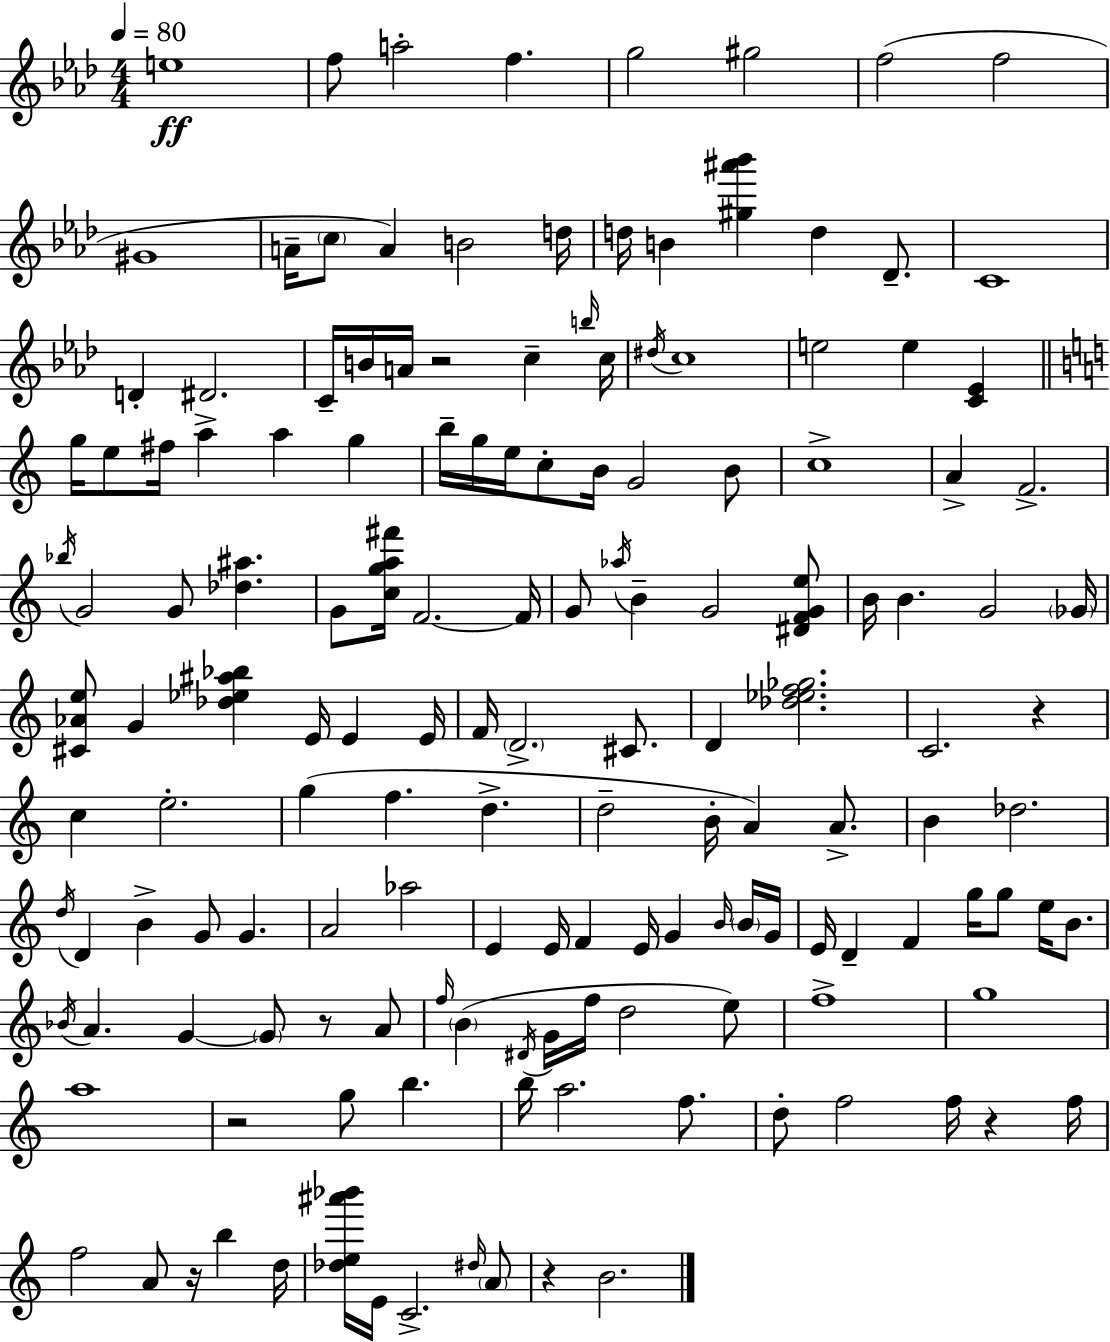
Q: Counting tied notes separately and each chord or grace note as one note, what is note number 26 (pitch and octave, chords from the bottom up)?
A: C5